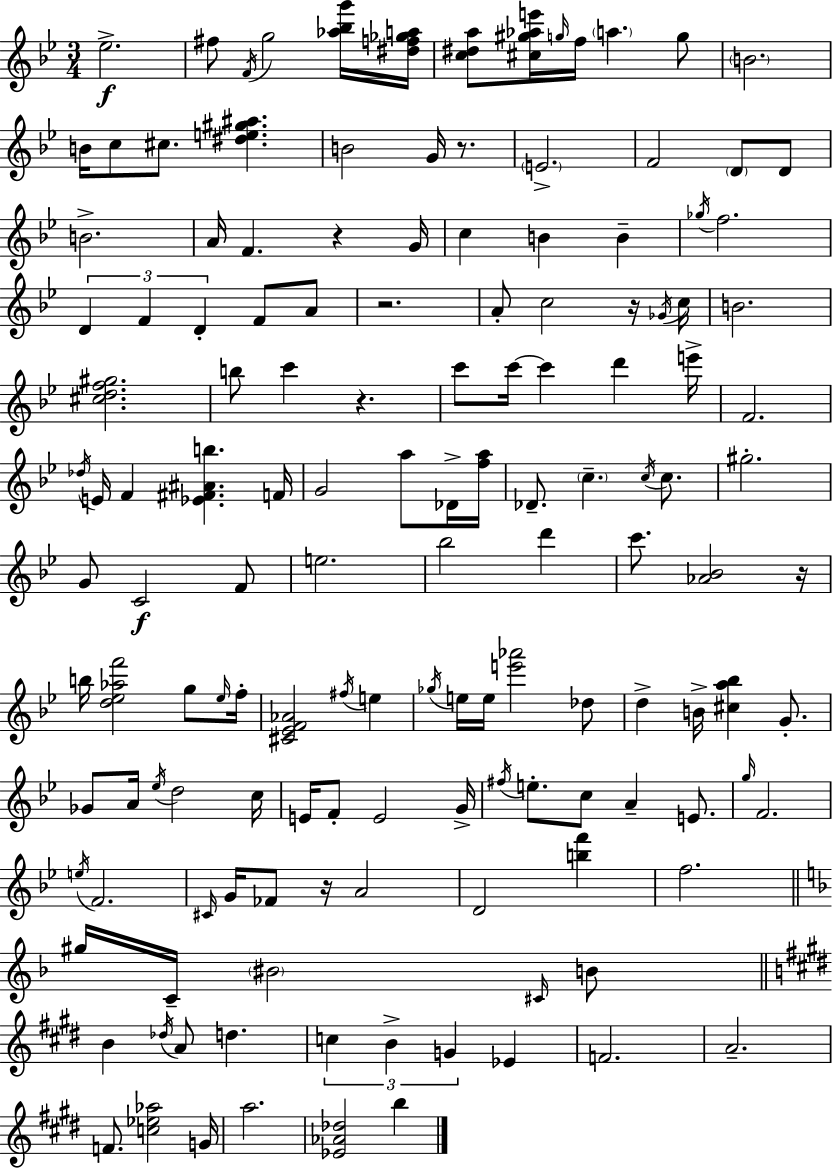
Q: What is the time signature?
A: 3/4